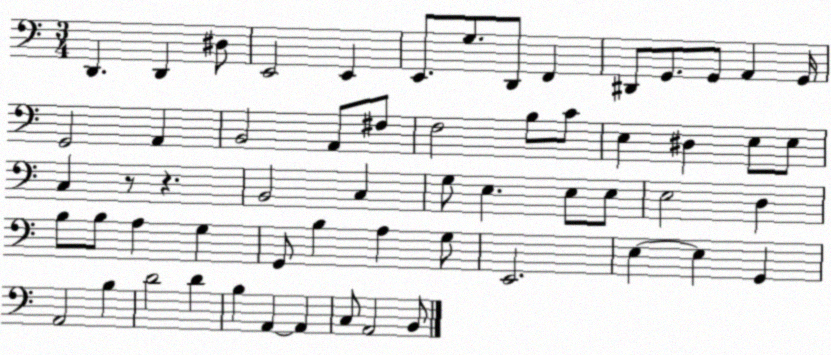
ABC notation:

X:1
T:
M:3/4
L:1/8
K:C clef=bass
D,,3 D,,2 ^D, | E,,4 E,,2 | E,,3/2 G,3/2 D,, F,,2 | ^D,, G,,3/2 G,, A,,2 G,,/2 |
G,,4 A,,2 | B,,4 A,, ^F, | F,4 B, C | E,2 ^D,2 E, E, |
C,2 z z3 | B,,4 C,2 | G, E,3 E, E, | E,4 D,2 |
B, B, A,2 G,2 | G,, B,2 A,2 G, | E,,6 | E,2- E,2 G,,2 |
A,,4 B,2 | D4 D2 | B,2 A,,2- A,,2 | C, A,,4 B,, |]